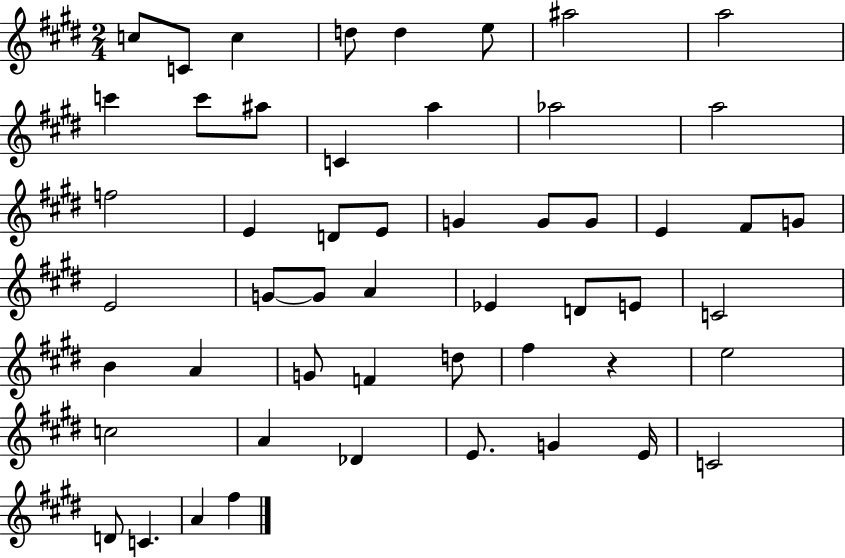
{
  \clef treble
  \numericTimeSignature
  \time 2/4
  \key e \major
  c''8 c'8 c''4 | d''8 d''4 e''8 | ais''2 | a''2 | \break c'''4 c'''8 ais''8 | c'4 a''4 | aes''2 | a''2 | \break f''2 | e'4 d'8 e'8 | g'4 g'8 g'8 | e'4 fis'8 g'8 | \break e'2 | g'8~ g'8 a'4 | ees'4 d'8 e'8 | c'2 | \break b'4 a'4 | g'8 f'4 d''8 | fis''4 r4 | e''2 | \break c''2 | a'4 des'4 | e'8. g'4 e'16 | c'2 | \break d'8 c'4. | a'4 fis''4 | \bar "|."
}